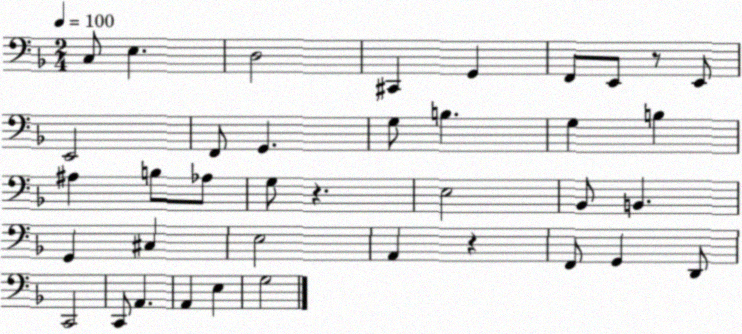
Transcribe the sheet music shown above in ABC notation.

X:1
T:
M:2/4
L:1/8
Q:1/4=100
K:F clef=bass
C, E,3 | D,4 | ^C,,2 G,,2 | F,, E,, z E,, |
E,,4 | F,, G,,3 | G, =B,3 | G,2 =B,2 |
^A,2 =B, _A, | G, z3 | E,4 | B,, =B,,3 |
G,,2 ^C,2 | E,4 | A,,2 z2 | F,, G,,2 D,, |
C,,4 | C,, A,,3 | A,,2 E,2 | G,4 |]